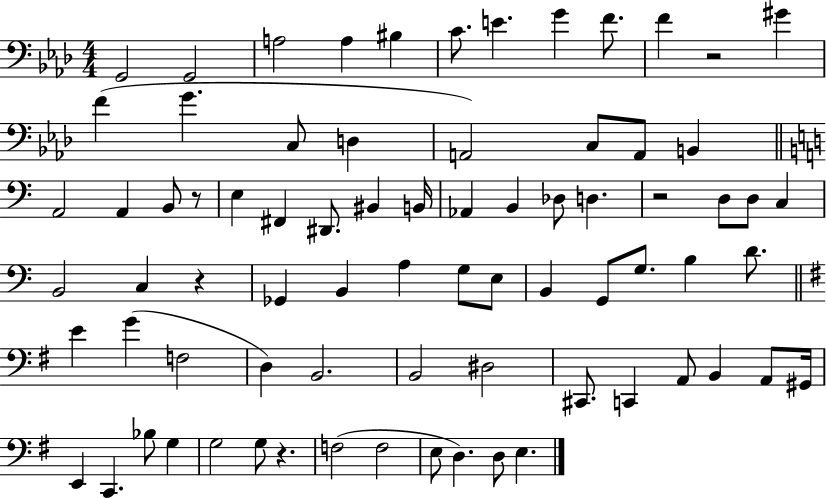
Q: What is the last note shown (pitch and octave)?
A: E3